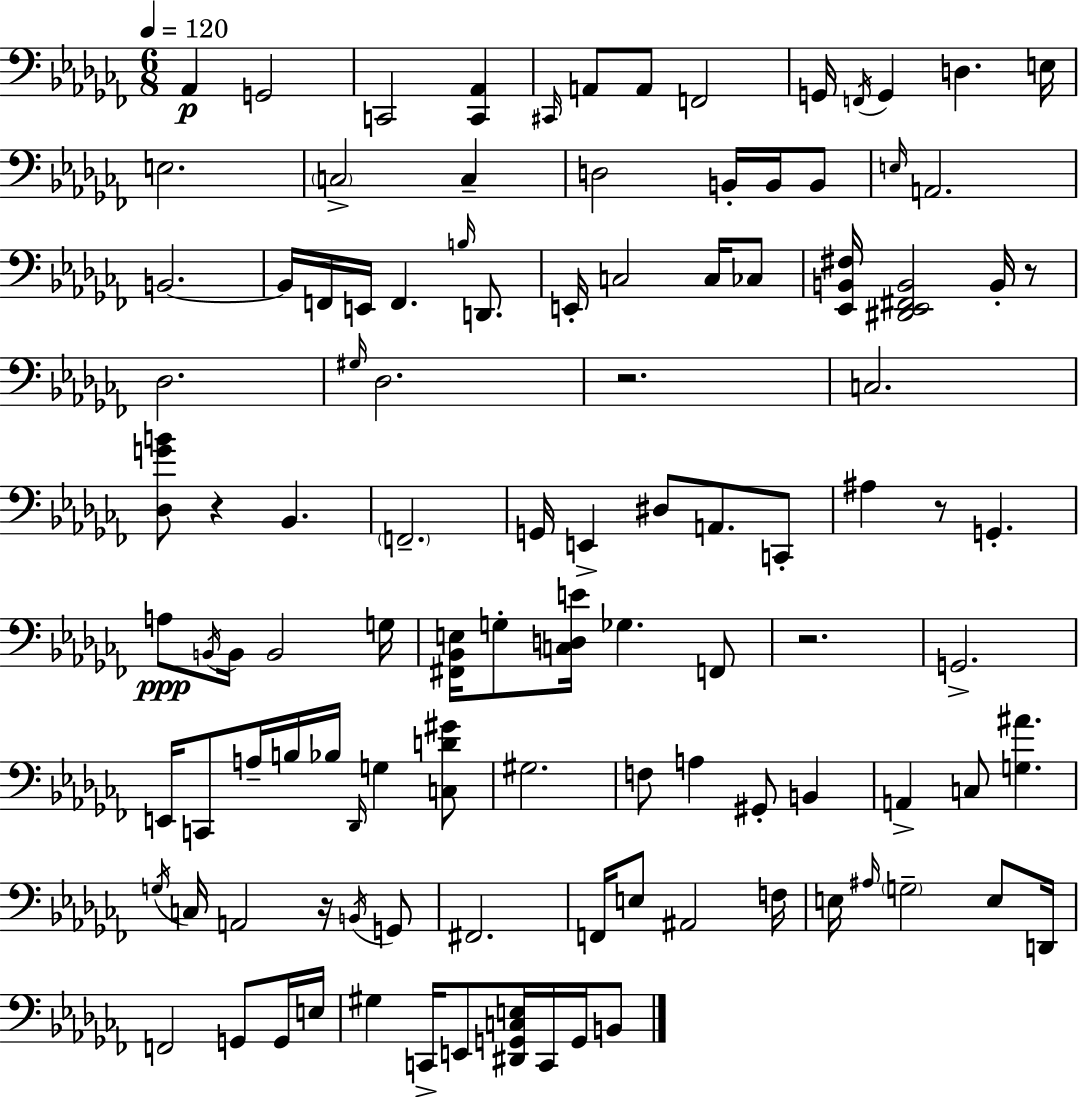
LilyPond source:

{
  \clef bass
  \numericTimeSignature
  \time 6/8
  \key aes \minor
  \tempo 4 = 120
  aes,4\p g,2 | c,2 <c, aes,>4 | \grace { cis,16 } a,8 a,8 f,2 | g,16 \acciaccatura { f,16 } g,4 d4. e16 | \break e2. | \parenthesize c2-> c4-- | d2 b,16-. b,16 b,8 | \grace { e16 } a,2. | \break b,2.~ | b,16 f,16 e,16 f,4. \grace { b16 } d,8. | e,16-. c2 c16 ces8 | <ees, b, fis>16 <dis, ees, fis, b,>2 b,16-. r8 | \break des2. | \grace { gis16 } des2. | r2. | c2. | \break <des g' b'>8 r4 bes,4. | \parenthesize f,2.-- | g,16 e,4-> dis8 a,8. c,8-. | ais4 r8 g,4.-. | \break a8\ppp \acciaccatura { b,16 } b,16 b,2 g16 | <fis, bes, e>16 g8-. <c d e'>16 ges4. f,8 | r2. | g,2.-> | \break e,16 c,8 a16-- b16 bes16 \grace { des,16 } g4 <c d' gis'>8 | gis2. | f8 a4 gis,8-. b,4 | a,4-> c8 <g ais'>4. | \break \acciaccatura { g16 } c16 a,2 r16 \acciaccatura { b,16 } g,8 | fis,2. | f,16 e8 ais,2 f16 | e16 \grace { ais16 } \parenthesize g2-- e8 d,16 | \break f,2 g,8 g,16 e16 | gis4 c,16-> e,8 <dis, g, c e>16 c,16 g,16 b,8 | \bar "|."
}